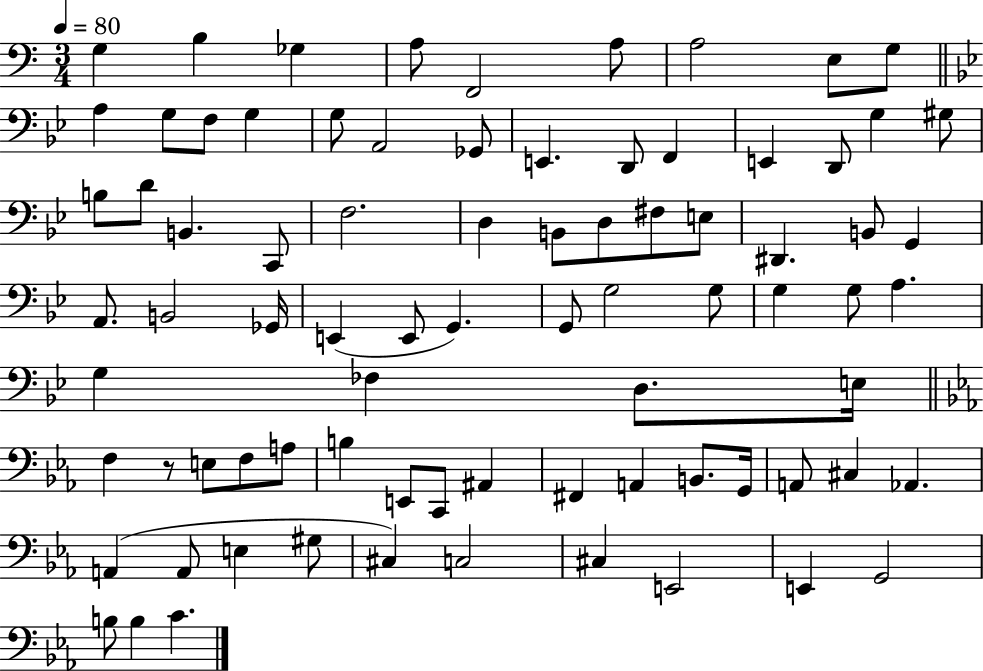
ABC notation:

X:1
T:
M:3/4
L:1/8
Q:1/4=80
K:C clef=bass
G,2 B,2 _G,2 | A, F,,4 A, | A,4 E, G, ||
K:Gm clef=bass
A,2 G, F, G,2 | G, A,,4 _G,, | =E,,3 D,, F,,2 | =E,,2 D,, G,2 ^G, |
=B, D =B,,3 C,, | F,6 | D,2 =B,, D, ^F, =E, | ^D,,3 =B,, G,,2 |
A,,3/2 =B,,4 _G,,/2 | (=E,,2 =E,, G,,3) | G,, G,4 G, | G,2 G, A,3 |
G,2 _F,2 D,3/2 =E,/2 ||
K:Eb clef=bass
F,2 z =E, F, =A, | =B,2 =E,, C,, ^A,,2 | ^F,,2 =A,,2 =B,,3/2 G,,/2 | =A,, ^C,2 _A,,3 |
(=A,,2 =A,, =E,2 ^G, | ^C,2) =C,4 | ^C,2 =E,,4 | =E,,2 G,,4 |
=B, =B,2 C3 |]